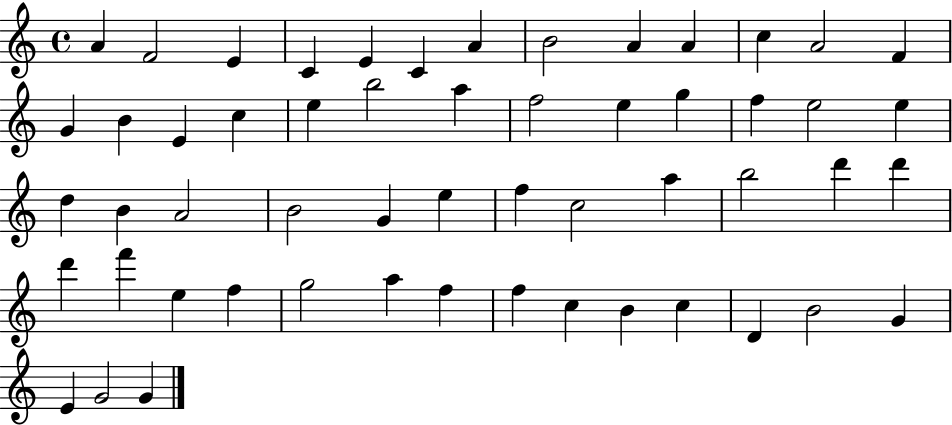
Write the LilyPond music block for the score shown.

{
  \clef treble
  \time 4/4
  \defaultTimeSignature
  \key c \major
  a'4 f'2 e'4 | c'4 e'4 c'4 a'4 | b'2 a'4 a'4 | c''4 a'2 f'4 | \break g'4 b'4 e'4 c''4 | e''4 b''2 a''4 | f''2 e''4 g''4 | f''4 e''2 e''4 | \break d''4 b'4 a'2 | b'2 g'4 e''4 | f''4 c''2 a''4 | b''2 d'''4 d'''4 | \break d'''4 f'''4 e''4 f''4 | g''2 a''4 f''4 | f''4 c''4 b'4 c''4 | d'4 b'2 g'4 | \break e'4 g'2 g'4 | \bar "|."
}